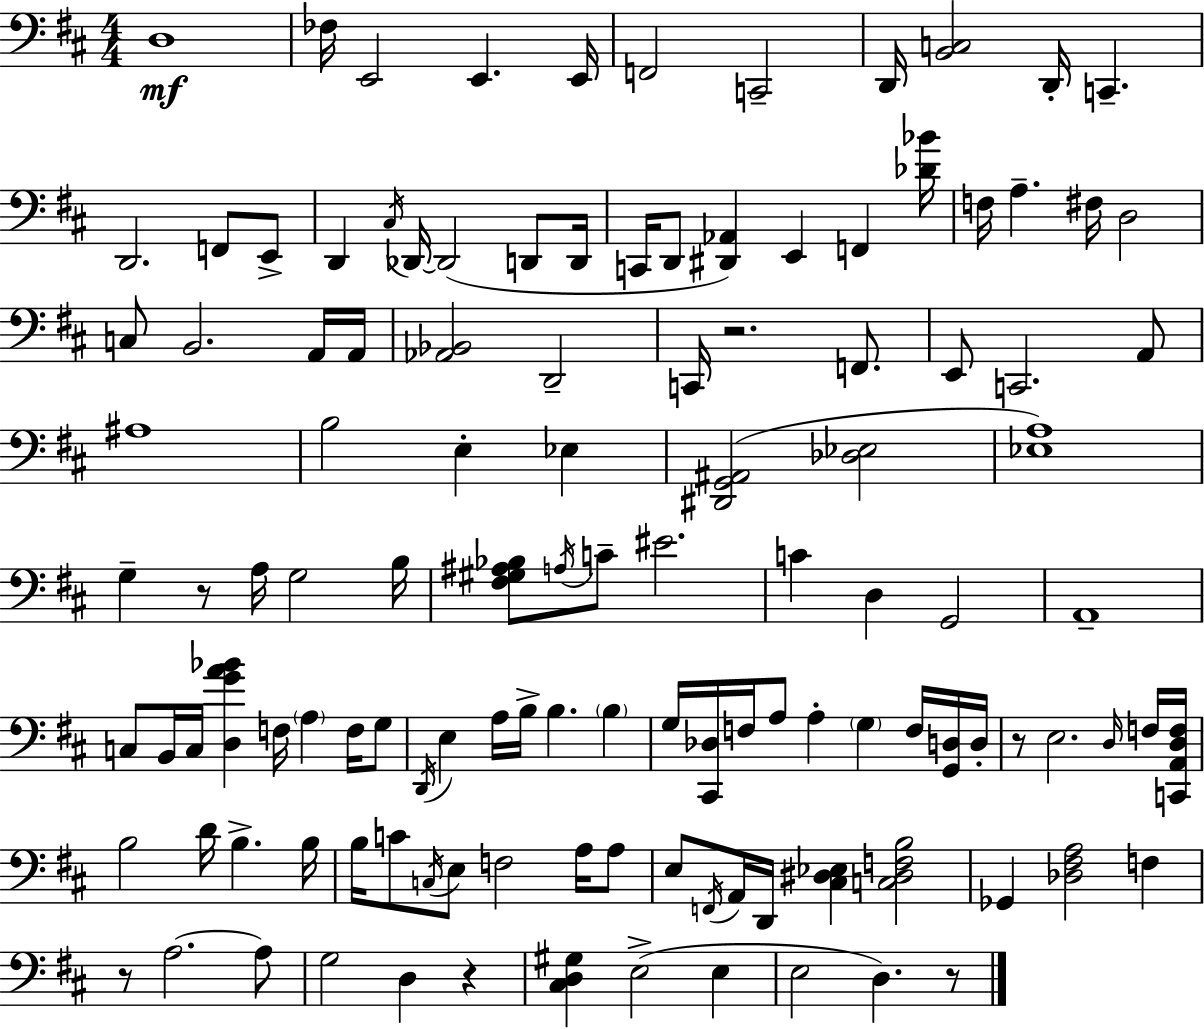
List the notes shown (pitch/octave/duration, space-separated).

D3/w Fb3/s E2/h E2/q. E2/s F2/h C2/h D2/s [B2,C3]/h D2/s C2/q. D2/h. F2/e E2/e D2/q {C#3/s} Db2/s Db2/h D2/e D2/s C2/s D2/e [D#2,Ab2]/q E2/q F2/q [Db4,Bb4]/s F3/s A3/q. F#3/s D3/h C3/e B2/h. A2/s A2/s [Ab2,Bb2]/h D2/h C2/s R/h. F2/e. E2/e C2/h. A2/e A#3/w B3/h E3/q Eb3/q [D#2,G2,A#2]/h [Db3,Eb3]/h [Eb3,A3]/w G3/q R/e A3/s G3/h B3/s [F#3,G#3,A#3,Bb3]/e {A3/s} C4/e E#4/h. C4/q D3/q G2/h A2/w C3/e B2/s C3/s [D3,G4,A4,Bb4]/q F3/s A3/q F3/s G3/e {D2/s} E3/q A3/s B3/s B3/q. B3/q G3/s [C#2,Db3]/s F3/s A3/e A3/q G3/q F3/s [G2,D3]/s D3/s R/e E3/h. {D3/s} F3/s [C2,A2,D3,F3]/s B3/h D4/s B3/q. B3/s B3/s C4/e {C3/s} E3/e F3/h A3/s A3/e E3/e {F2/s} A2/s D2/s [C#3,D#3,Eb3]/q [C3,D#3,F3,B3]/h Gb2/q [Db3,F#3,A3]/h F3/q R/e A3/h. A3/e G3/h D3/q R/q [C#3,D3,G#3]/q E3/h E3/q E3/h D3/q. R/e